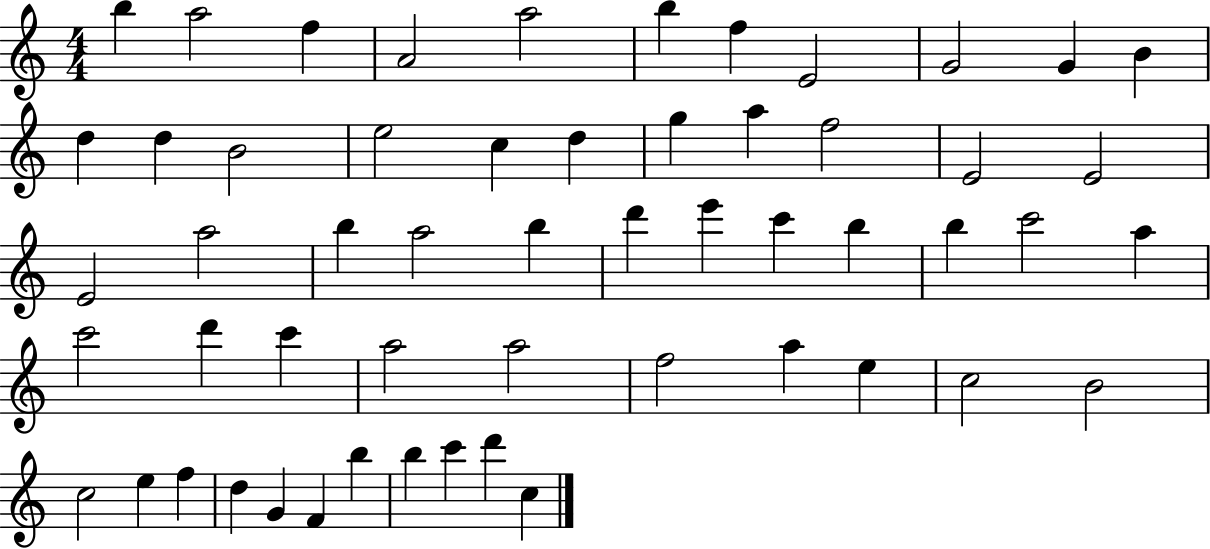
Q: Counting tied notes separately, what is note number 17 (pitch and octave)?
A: D5